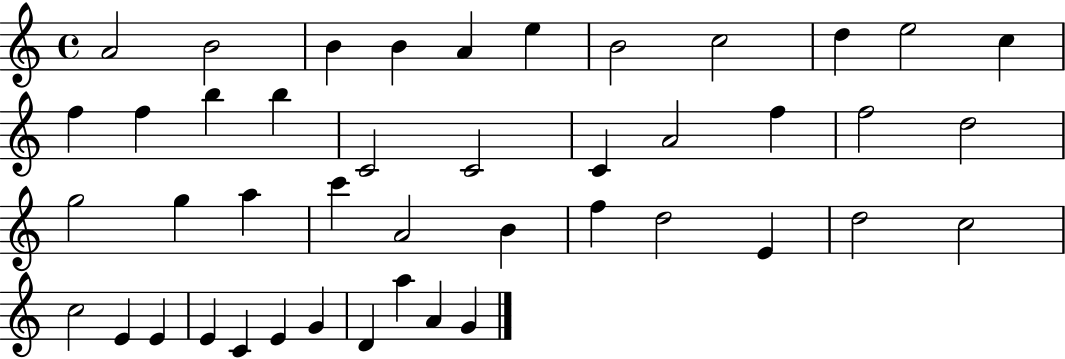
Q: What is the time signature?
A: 4/4